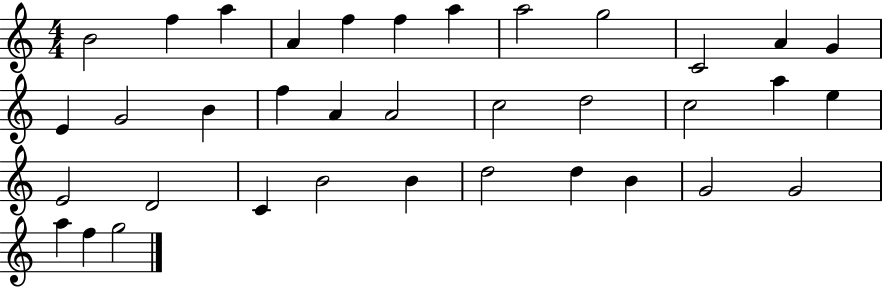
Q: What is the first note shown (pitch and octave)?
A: B4